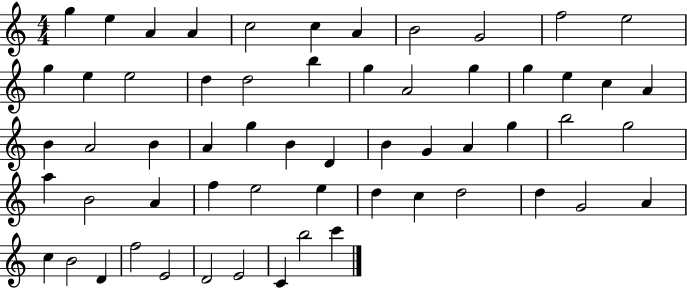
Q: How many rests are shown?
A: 0